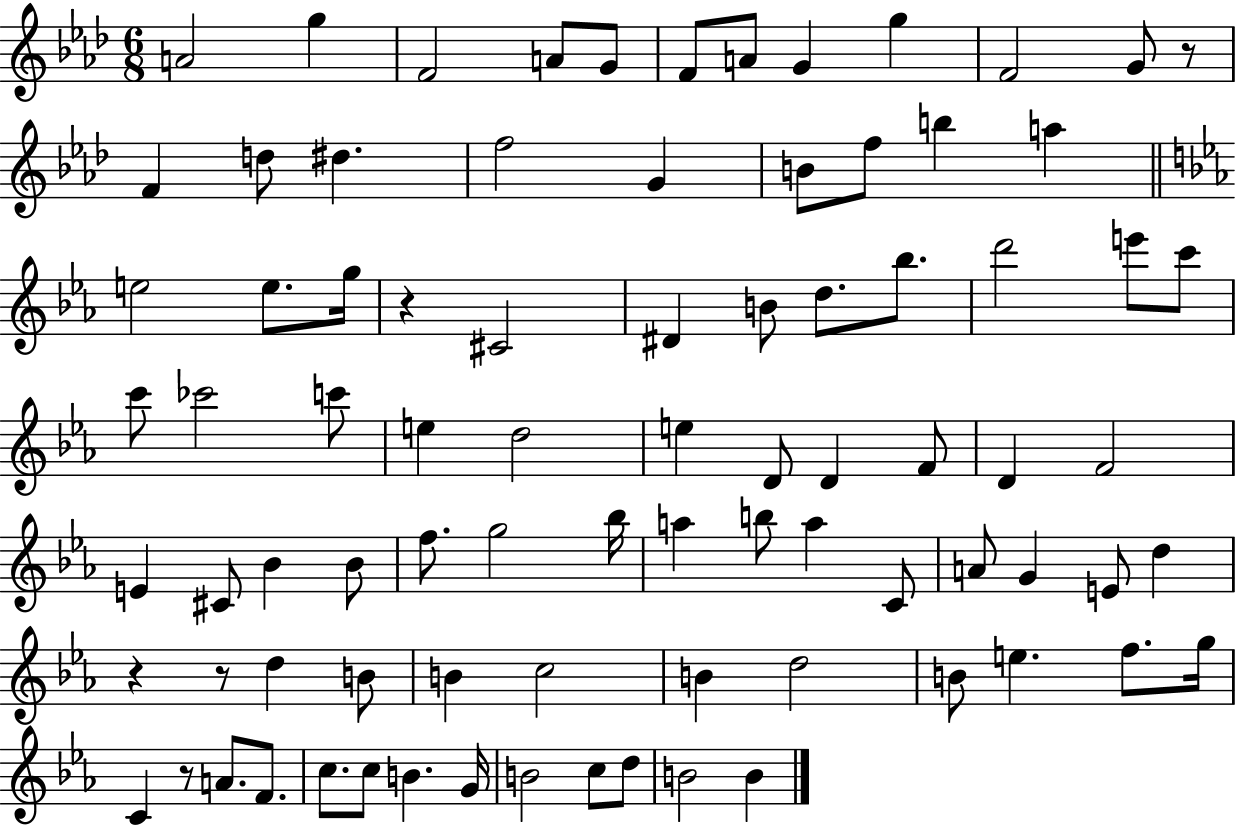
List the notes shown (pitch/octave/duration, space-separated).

A4/h G5/q F4/h A4/e G4/e F4/e A4/e G4/q G5/q F4/h G4/e R/e F4/q D5/e D#5/q. F5/h G4/q B4/e F5/e B5/q A5/q E5/h E5/e. G5/s R/q C#4/h D#4/q B4/e D5/e. Bb5/e. D6/h E6/e C6/e C6/e Cb6/h C6/e E5/q D5/h E5/q D4/e D4/q F4/e D4/q F4/h E4/q C#4/e Bb4/q Bb4/e F5/e. G5/h Bb5/s A5/q B5/e A5/q C4/e A4/e G4/q E4/e D5/q R/q R/e D5/q B4/e B4/q C5/h B4/q D5/h B4/e E5/q. F5/e. G5/s C4/q R/e A4/e. F4/e. C5/e. C5/e B4/q. G4/s B4/h C5/e D5/e B4/h B4/q